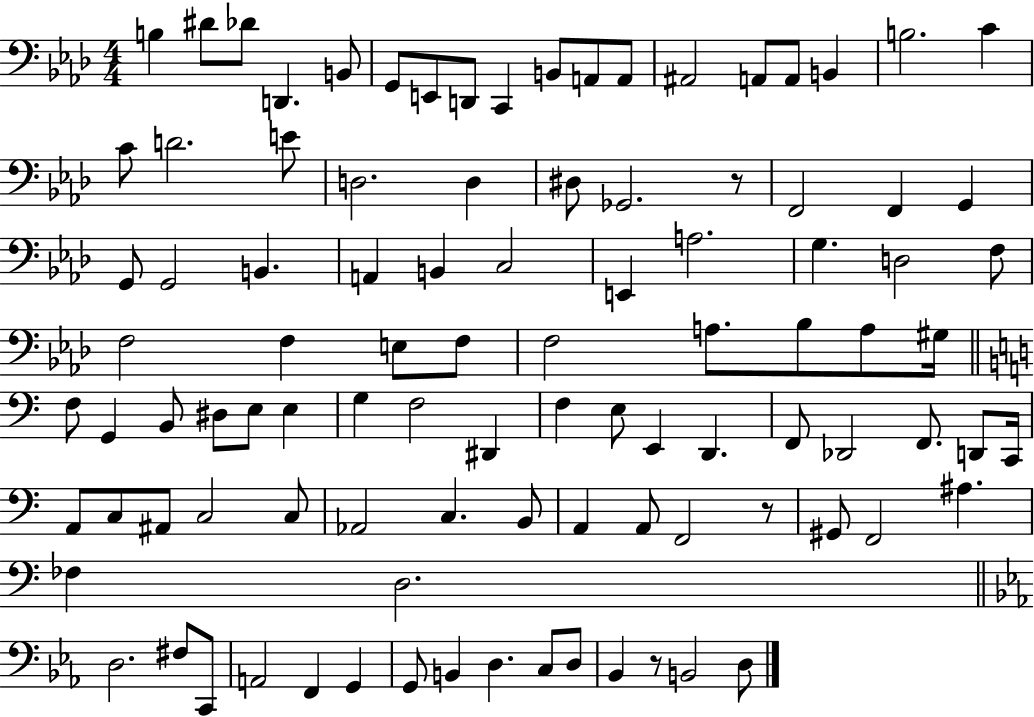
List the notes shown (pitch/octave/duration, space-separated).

B3/q D#4/e Db4/e D2/q. B2/e G2/e E2/e D2/e C2/q B2/e A2/e A2/e A#2/h A2/e A2/e B2/q B3/h. C4/q C4/e D4/h. E4/e D3/h. D3/q D#3/e Gb2/h. R/e F2/h F2/q G2/q G2/e G2/h B2/q. A2/q B2/q C3/h E2/q A3/h. G3/q. D3/h F3/e F3/h F3/q E3/e F3/e F3/h A3/e. Bb3/e A3/e G#3/s F3/e G2/q B2/e D#3/e E3/e E3/q G3/q F3/h D#2/q F3/q E3/e E2/q D2/q. F2/e Db2/h F2/e. D2/e C2/s A2/e C3/e A#2/e C3/h C3/e Ab2/h C3/q. B2/e A2/q A2/e F2/h R/e G#2/e F2/h A#3/q. Fb3/q D3/h. D3/h. F#3/e C2/e A2/h F2/q G2/q G2/e B2/q D3/q. C3/e D3/e Bb2/q R/e B2/h D3/e